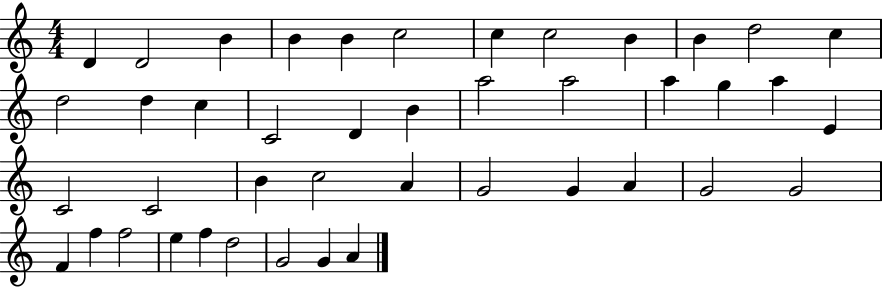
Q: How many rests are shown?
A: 0